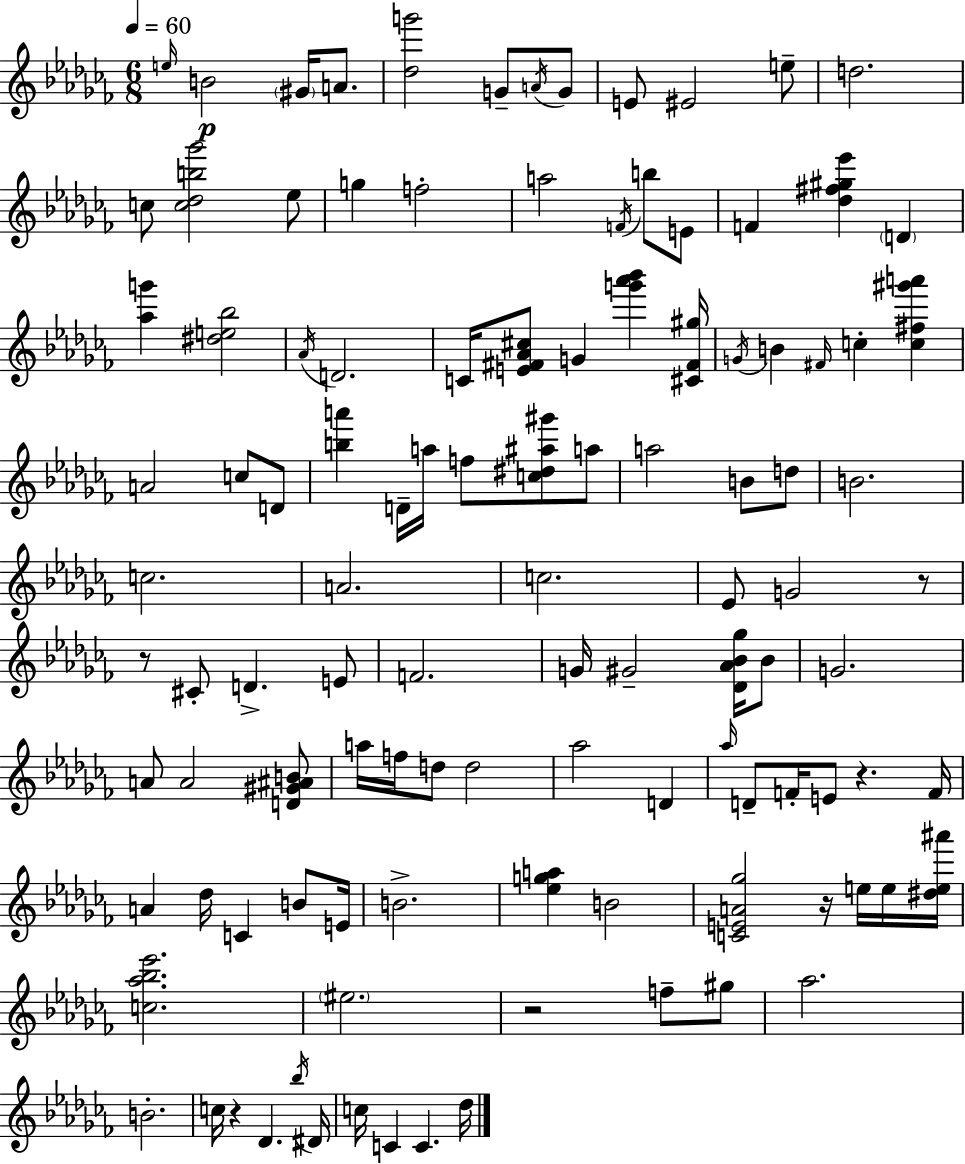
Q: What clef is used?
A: treble